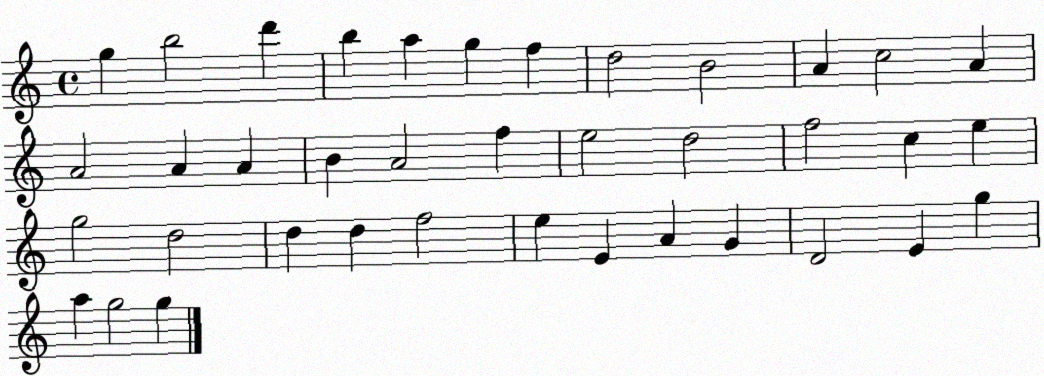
X:1
T:
M:C
L:1/8
K:C
g2 b4 d'2 | b2 a2 g2 f2 | d4 B4 | A2 c4 A2 |
A4 A2 A2 | B2 A4 f2 | e4 d4 | f4 c2 e2 |
g4 d4 | d2 d2 f4 | e2 E2 A2 G2 | D4 E2 g2 |
a2 g4 g2 |]